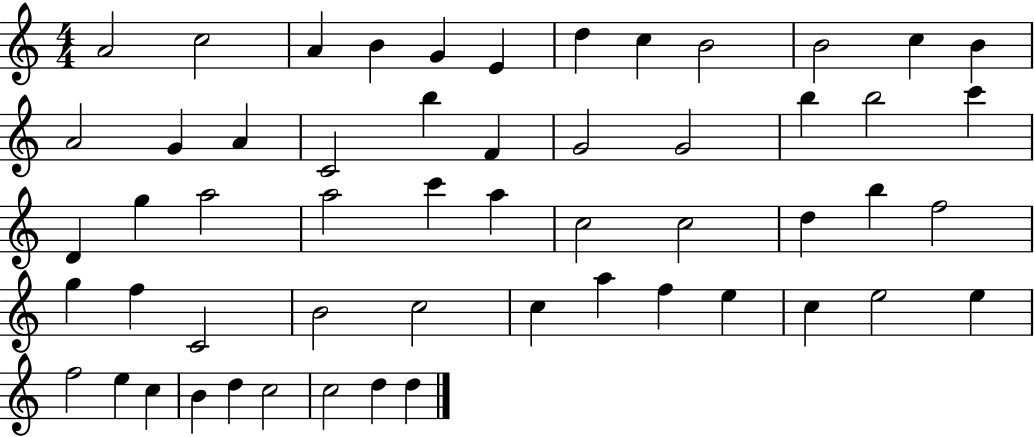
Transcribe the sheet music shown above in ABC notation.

X:1
T:
M:4/4
L:1/8
K:C
A4 c4 | A2 B2 G2 E2 | d2 c2 B4 | B4 c2 B2 |
A4 G2 A2 | C4 b2 F2 | G4 G4 | b2 b4 c'2 |
D2 g2 a4 | a4 c'2 a2 | c4 c4 | d2 b2 f4 |
g2 f2 C4 | B4 c4 | c2 a2 f2 e2 | c2 e4 e2 |
f4 e2 c2 | B2 d2 c4 | c4 d2 d2 |]